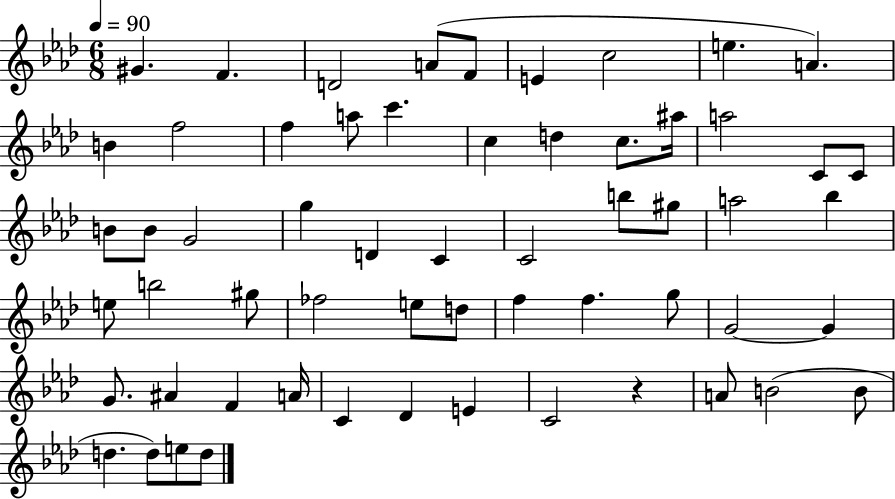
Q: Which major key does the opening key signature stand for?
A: Ab major